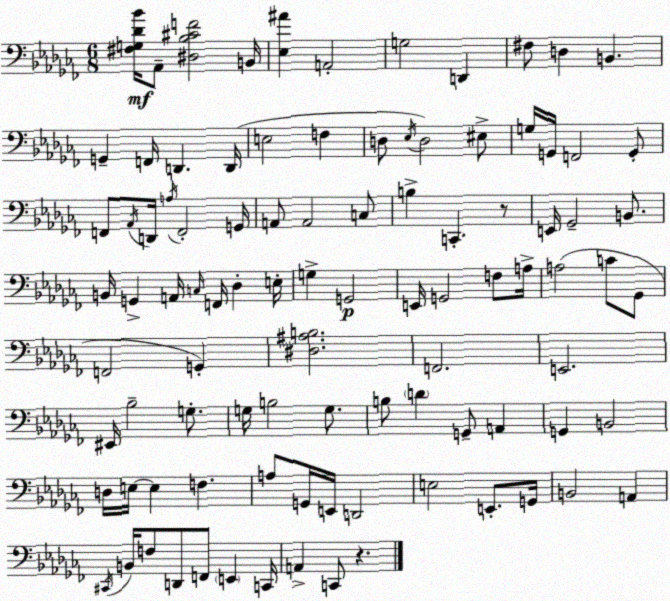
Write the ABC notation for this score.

X:1
T:
M:6/8
L:1/8
K:Abm clef=bass
!mf![^F,=G,DB]/2 !tenuto!A,, [^D,B,^C=F]4 =B,,/2 | [E,^A]2 .=A,,4 | =G,4 =D,,2 | ^F, =D,2 =B,,3 |
!tenuto!=G,,2 =F,,/2 =D,,3 (=D,,/2 | =E,4 =F,2 | =D, {/E,/2} =D,4) !accent!^E, | =G,/2 =G,,/2 =F,,4 .=G,, |
=F,, {/A,,/2} =D,,/2 {/=A,/2} .=F,,4 =G,,/2 | =A,, =A,,4 =C, | !accent!=B,2 .=C,,3 z | =E,,/2 !tenuto!G,,4 =B,,3/2 |
=B,,/2 !accent!=G,,2 =A,,/2 {=C,/2} =F,,/2 .D,2 .=E,/2 | !accent!=G,2 !p!=G,,4 | =E,,/2 =G,,4 =F, !accent!=A,/2 | (=A,4 =C G,, |
=F,,4 .=G,,2) | [^D,^A,=B,]6 | =F,,6 | =E,,6 |
^E,,/2 !tenuto!B,4 .=G,3/2 | =G,/2 =B,4 =G,3/2 | =B, =D2 !tenuto!=G,, =A,,2 | =G,,2 =B,,4 |
=D,/2 =E,/2- =E,2 =F,3 | =A, =G,,/2 =E,,/2 =D,,4 | =E,4 .=E,,3/2 =G,,/2 | =B,,4 =A,,2 |
{/^C,,/2} =B,,/2 =F, =D,, =F,, =E,,2 =C,,/2 | !accent!=A,,2 =C,, z3 |]